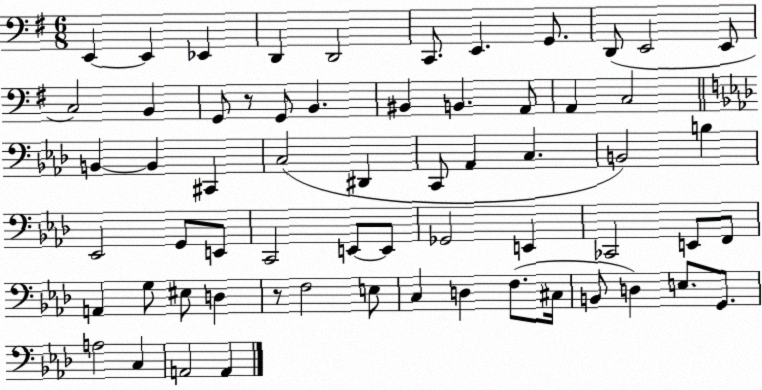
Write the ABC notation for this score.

X:1
T:
M:6/8
L:1/8
K:G clef=bass
E,,2- E,,2 _E,,2 | D,,2 D,,4 | C,,3/2 E,,3 G,,3/2 | (D,, E,,4 E,, |
C,4) B,,2 | G,, z G,, B,,3 | ^B,,2 =B,,3 A,, | A,,2 C,4 ||
K:Fm clef=bass
=B,,2- =B,,2 ^C,,2 | (C,4 ^D,,2 | C,, A,,2 C,3 | =B,,4) =B,2 |
E,,4 G,, =E,, | C,,4 =E,,- =E,, | _G,,4 =E,,2 | _C,,4 =E,, F,, |
=A,,2 G, ^E, =D,2 | z F,4 =E, | C,2 =D,2 (F,3/2 ^C,/2 | =B,, =D,2) =E,3/2 G,,3/2 |
=A,4 C,2 | =A,,4 =A,,2 |]